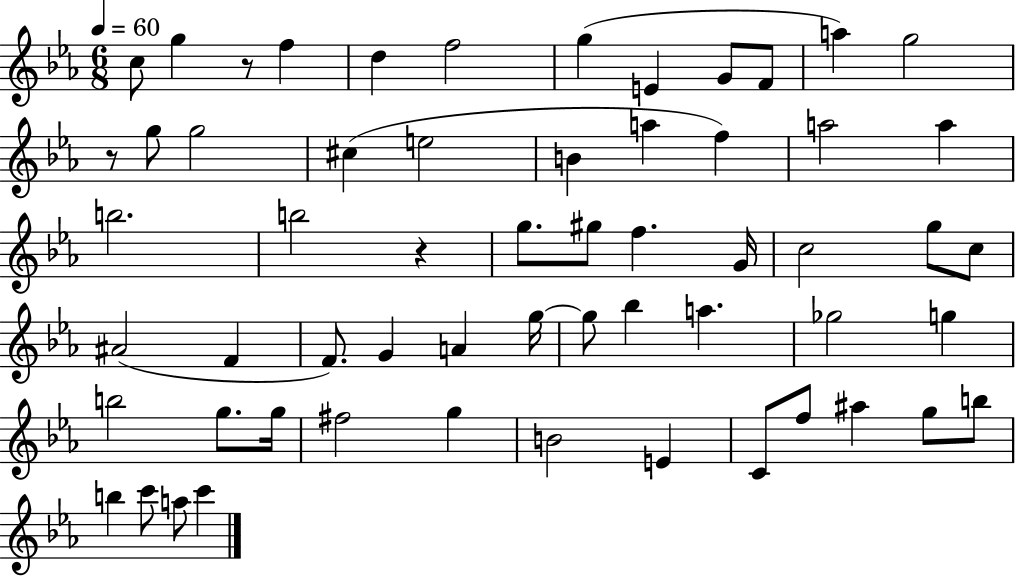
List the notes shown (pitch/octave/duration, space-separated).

C5/e G5/q R/e F5/q D5/q F5/h G5/q E4/q G4/e F4/e A5/q G5/h R/e G5/e G5/h C#5/q E5/h B4/q A5/q F5/q A5/h A5/q B5/h. B5/h R/q G5/e. G#5/e F5/q. G4/s C5/h G5/e C5/e A#4/h F4/q F4/e. G4/q A4/q G5/s G5/e Bb5/q A5/q. Gb5/h G5/q B5/h G5/e. G5/s F#5/h G5/q B4/h E4/q C4/e F5/e A#5/q G5/e B5/e B5/q C6/e A5/e C6/q